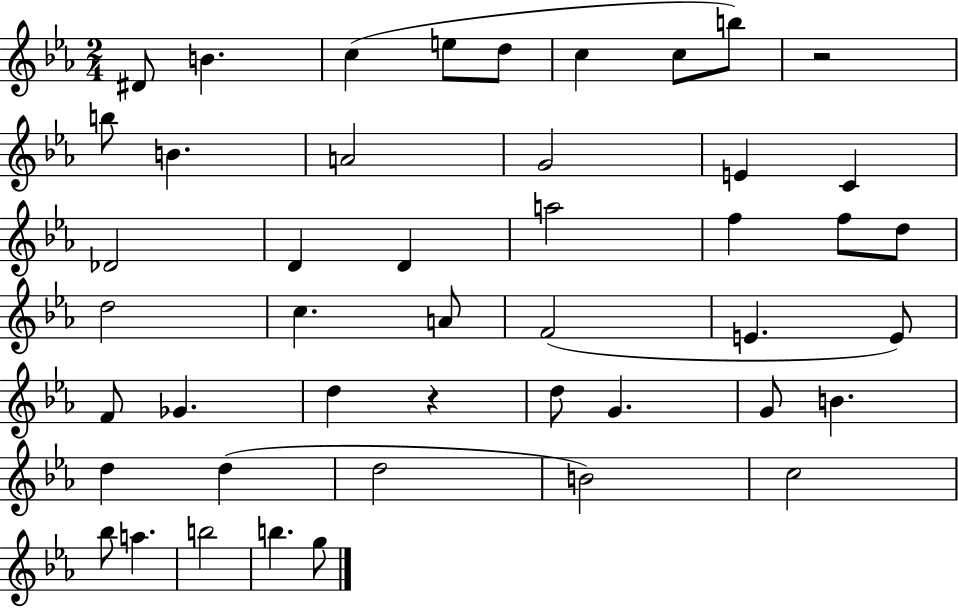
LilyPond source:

{
  \clef treble
  \numericTimeSignature
  \time 2/4
  \key ees \major
  dis'8 b'4. | c''4( e''8 d''8 | c''4 c''8 b''8) | r2 | \break b''8 b'4. | a'2 | g'2 | e'4 c'4 | \break des'2 | d'4 d'4 | a''2 | f''4 f''8 d''8 | \break d''2 | c''4. a'8 | f'2( | e'4. e'8) | \break f'8 ges'4. | d''4 r4 | d''8 g'4. | g'8 b'4. | \break d''4 d''4( | d''2 | b'2) | c''2 | \break bes''8 a''4. | b''2 | b''4. g''8 | \bar "|."
}